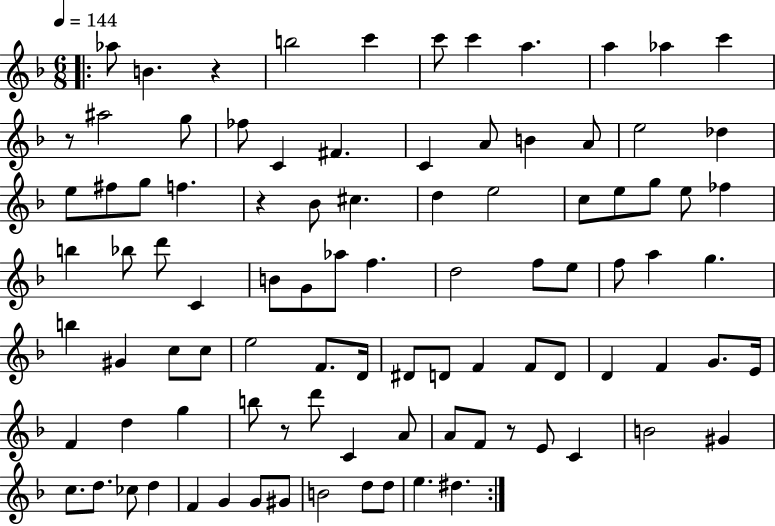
{
  \clef treble
  \numericTimeSignature
  \time 6/8
  \key f \major
  \tempo 4 = 144
  \repeat volta 2 { \bar ".|:" aes''8 b'4. r4 | b''2 c'''4 | c'''8 c'''4 a''4. | a''4 aes''4 c'''4 | \break r8 ais''2 g''8 | fes''8 c'4 fis'4. | c'4 a'8 b'4 a'8 | e''2 des''4 | \break e''8 fis''8 g''8 f''4. | r4 bes'8 cis''4. | d''4 e''2 | c''8 e''8 g''8 e''8 fes''4 | \break b''4 bes''8 d'''8 c'4 | b'8 g'8 aes''8 f''4. | d''2 f''8 e''8 | f''8 a''4 g''4. | \break b''4 gis'4 c''8 c''8 | e''2 f'8. d'16 | dis'8 d'8 f'4 f'8 d'8 | d'4 f'4 g'8. e'16 | \break f'4 d''4 g''4 | b''8 r8 d'''8 c'4 a'8 | a'8 f'8 r8 e'8 c'4 | b'2 gis'4 | \break c''8. d''8. ces''8 d''4 | f'4 g'4 g'8 gis'8 | b'2 d''8 d''8 | e''4. dis''4. | \break }
}